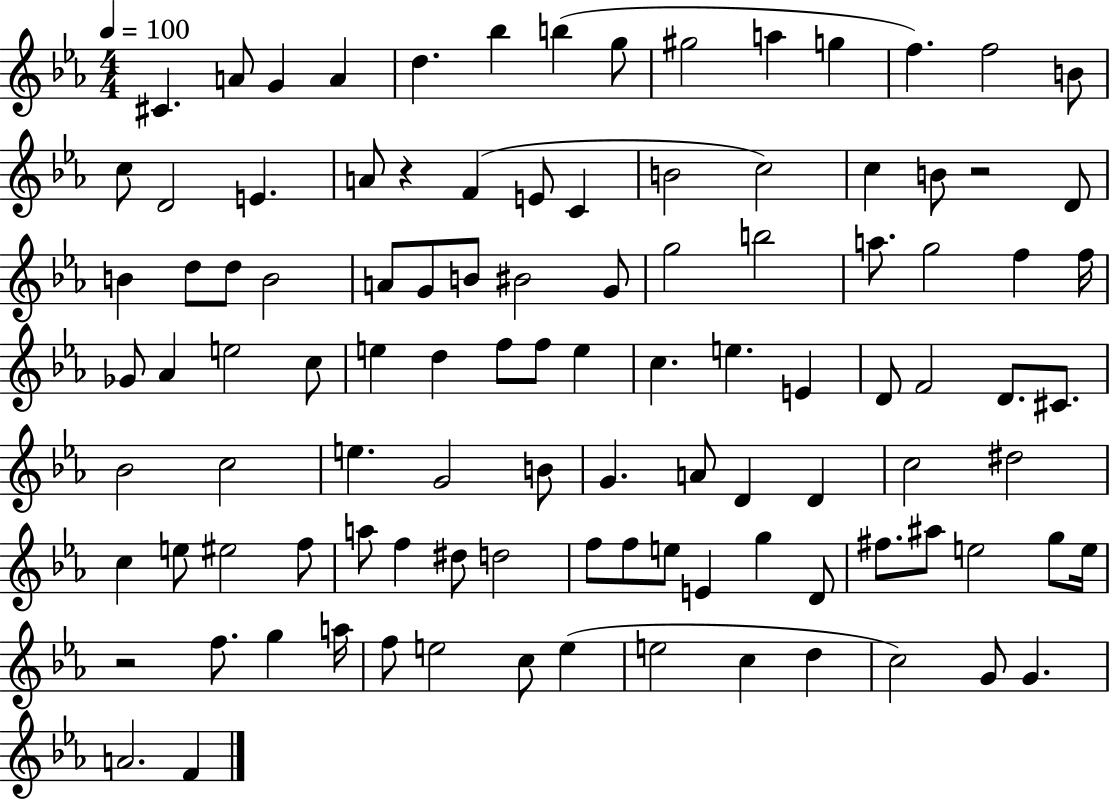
{
  \clef treble
  \numericTimeSignature
  \time 4/4
  \key ees \major
  \tempo 4 = 100
  cis'4. a'8 g'4 a'4 | d''4. bes''4 b''4( g''8 | gis''2 a''4 g''4 | f''4.) f''2 b'8 | \break c''8 d'2 e'4. | a'8 r4 f'4( e'8 c'4 | b'2 c''2) | c''4 b'8 r2 d'8 | \break b'4 d''8 d''8 b'2 | a'8 g'8 b'8 bis'2 g'8 | g''2 b''2 | a''8. g''2 f''4 f''16 | \break ges'8 aes'4 e''2 c''8 | e''4 d''4 f''8 f''8 e''4 | c''4. e''4. e'4 | d'8 f'2 d'8. cis'8. | \break bes'2 c''2 | e''4. g'2 b'8 | g'4. a'8 d'4 d'4 | c''2 dis''2 | \break c''4 e''8 eis''2 f''8 | a''8 f''4 dis''8 d''2 | f''8 f''8 e''8 e'4 g''4 d'8 | fis''8. ais''8 e''2 g''8 e''16 | \break r2 f''8. g''4 a''16 | f''8 e''2 c''8 e''4( | e''2 c''4 d''4 | c''2) g'8 g'4. | \break a'2. f'4 | \bar "|."
}